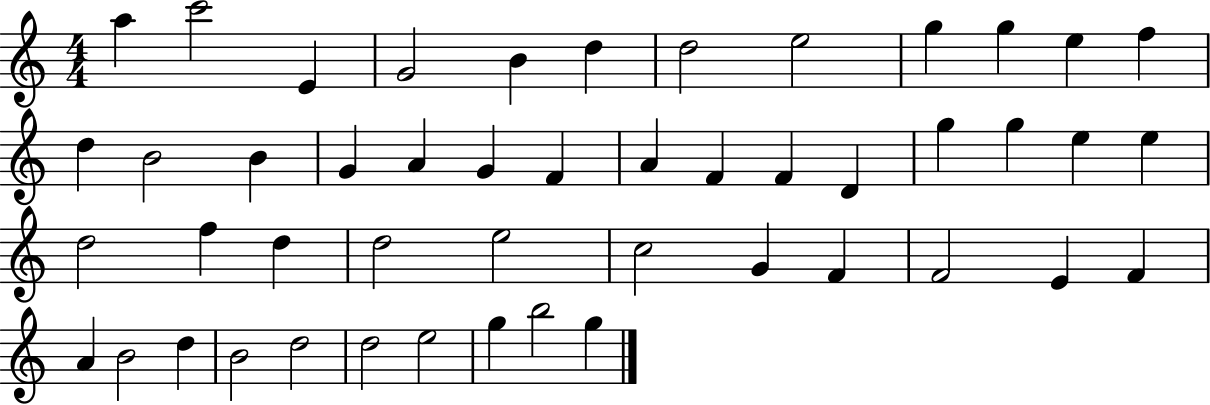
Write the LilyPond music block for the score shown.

{
  \clef treble
  \numericTimeSignature
  \time 4/4
  \key c \major
  a''4 c'''2 e'4 | g'2 b'4 d''4 | d''2 e''2 | g''4 g''4 e''4 f''4 | \break d''4 b'2 b'4 | g'4 a'4 g'4 f'4 | a'4 f'4 f'4 d'4 | g''4 g''4 e''4 e''4 | \break d''2 f''4 d''4 | d''2 e''2 | c''2 g'4 f'4 | f'2 e'4 f'4 | \break a'4 b'2 d''4 | b'2 d''2 | d''2 e''2 | g''4 b''2 g''4 | \break \bar "|."
}